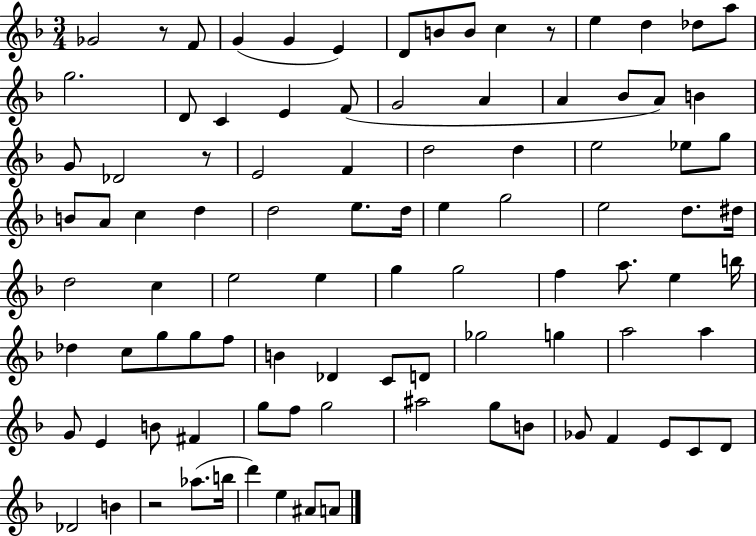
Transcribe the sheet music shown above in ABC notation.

X:1
T:
M:3/4
L:1/8
K:F
_G4 z F | (G2 G2 E2) | D =B =B c2 z | e2 d2 _d a |
g6 | D C2 E2 (F | G4 A2 | A2 B A) =B2 |
G _D4 z | E4 F2 | d4 d2 | e4 _e g |
=B A c2 d2 | d4 e3/2 d/2 | e2 g4 | e4 d3/2 ^d/2 |
d4 c2 | e4 e2 | g2 g4 | f2 a3/2 e2 =b/2 |
_d2 c g g f | =B2 _D2 C =D | _g4 =g2 | a4 a2 |
G E2 =B ^F2 | g f g4 | ^a4 g =B | _G F2 E C D |
_D4 =B2 | z4 (_a3/2 =b/2 | d'2) e2 ^A =A |]